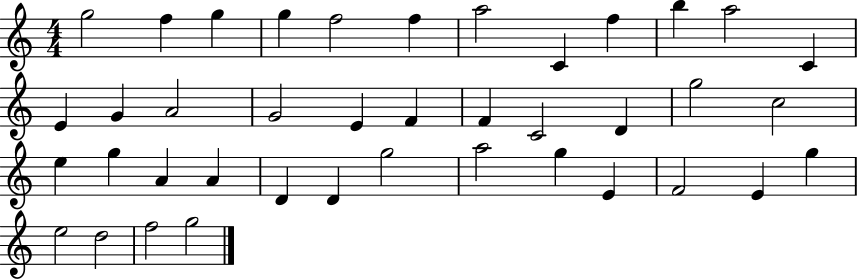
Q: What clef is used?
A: treble